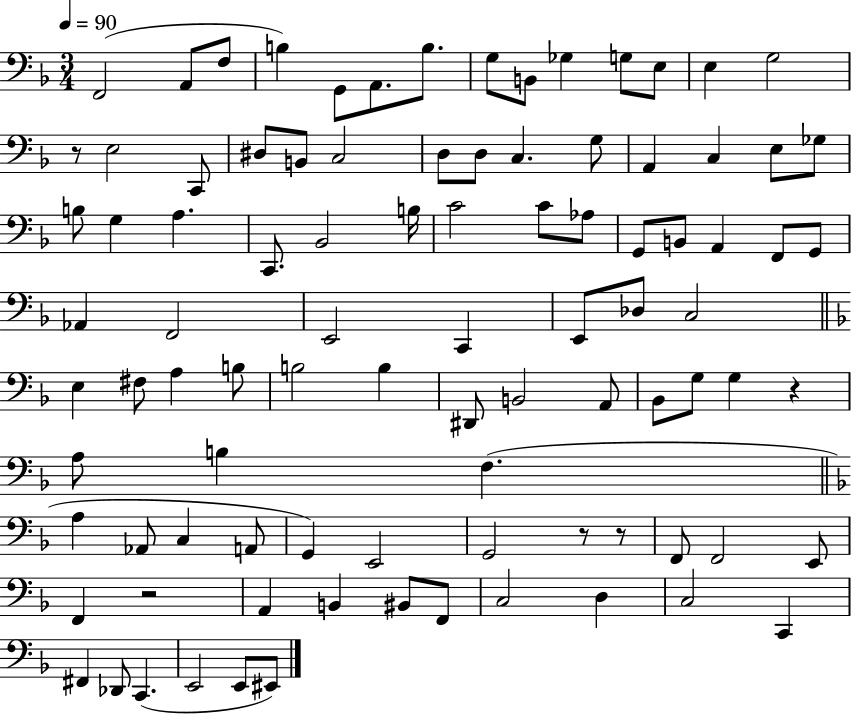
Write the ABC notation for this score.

X:1
T:
M:3/4
L:1/8
Q:1/4=90
K:F clef=bass
(F,,4 A,, F, | =B,2) G,, A,,3/2 =B,3/2 | G, =B,, _G,2 =G, E, | E,2 G,4 |
z E,4 C,, | ^D, =B,, C,4 | D, D, C,3 G, | A,,2 C,2 E, _G, |
=B, G,2 A,3 | C,,3/2 B,,4 =B,/2 | C4 C _A, | G,, =B,, A,,2 F,, G,, |
_A,,2 F,,4 | E,,4 C,,2 | E,, _D, C,4 ||
K:Dm clef=bass
E,2 ^F, A,2 =B, | =B,4 =B,2 | ^D,, =B,,4 A,, | B,, G, G,2 z2 |
A, =B,2 (F,3 ||
K:F clef=bass
A,2 _A,, C,2 =A,, | G,,2) E,,4 | G,,4 z z | F,, F,,4 E,, |
F,,2 z4 | A,,2 =B,,2 ^B,, F,, | C,4 D,2 | C,4 C,,2 |
^F,,2 _D,, (C,,3 | E,,4 E,, ^E,,) |]